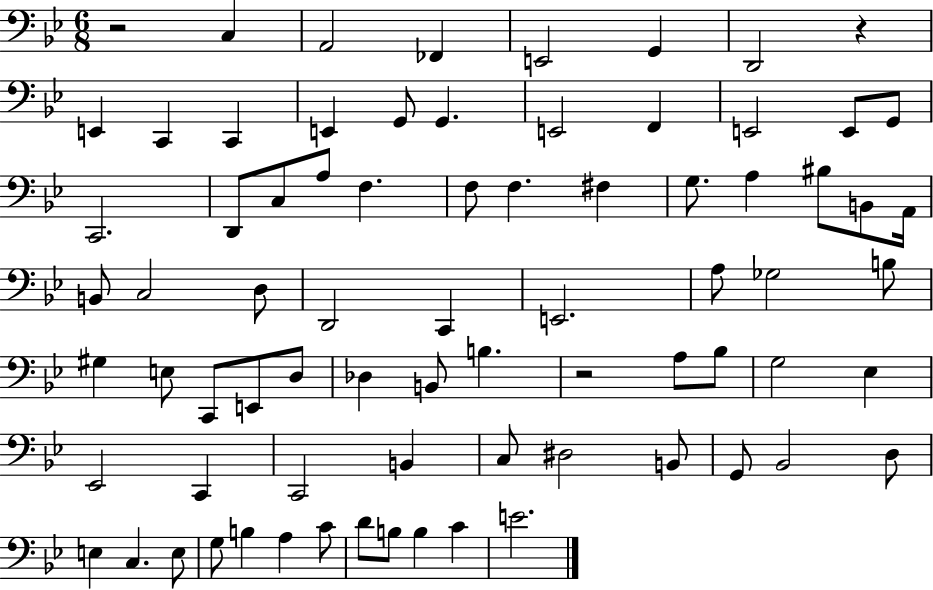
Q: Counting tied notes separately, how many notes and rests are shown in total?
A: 76